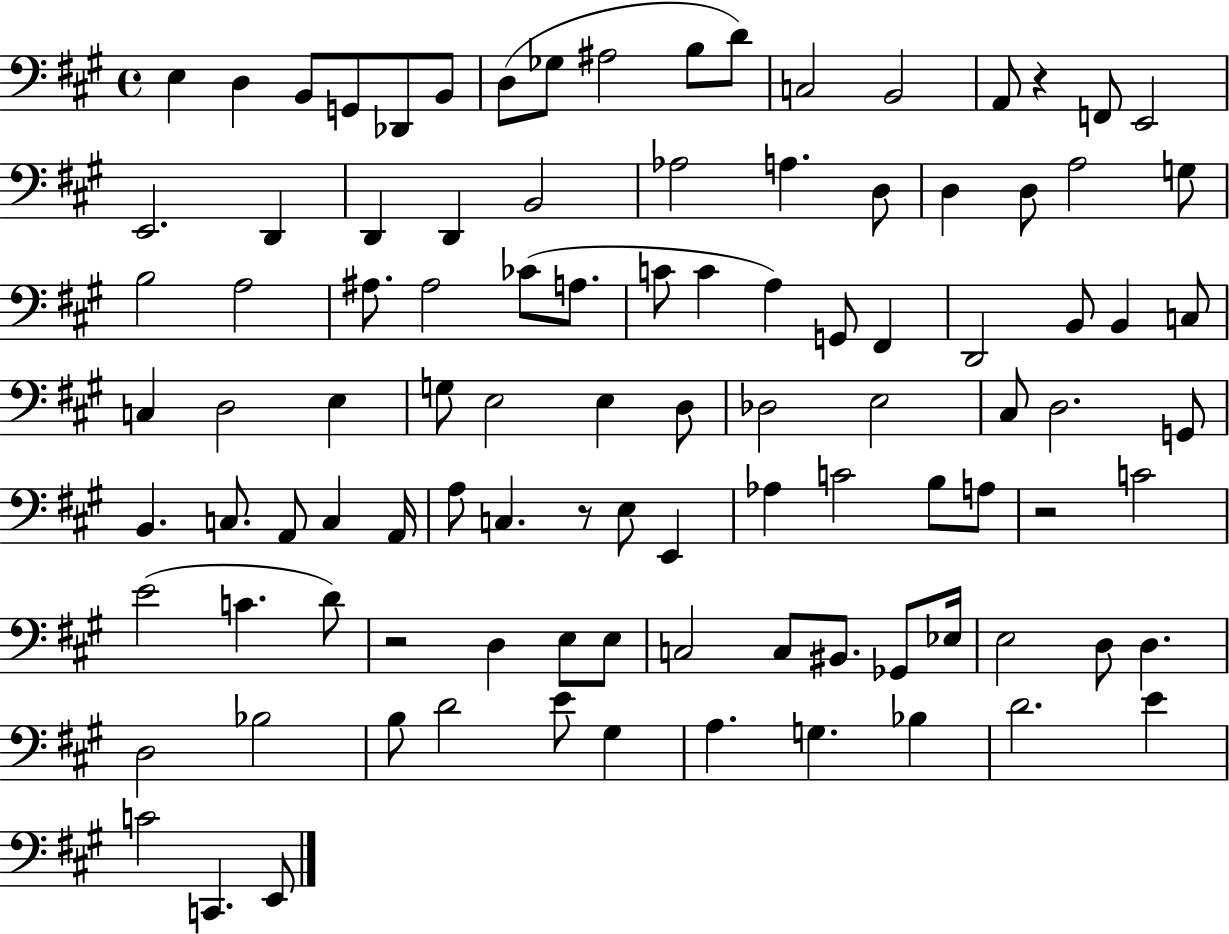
E3/q D3/q B2/e G2/e Db2/e B2/e D3/e Gb3/e A#3/h B3/e D4/e C3/h B2/h A2/e R/q F2/e E2/h E2/h. D2/q D2/q D2/q B2/h Ab3/h A3/q. D3/e D3/q D3/e A3/h G3/e B3/h A3/h A#3/e. A#3/h Cb4/e A3/e. C4/e C4/q A3/q G2/e F#2/q D2/h B2/e B2/q C3/e C3/q D3/h E3/q G3/e E3/h E3/q D3/e Db3/h E3/h C#3/e D3/h. G2/e B2/q. C3/e. A2/e C3/q A2/s A3/e C3/q. R/e E3/e E2/q Ab3/q C4/h B3/e A3/e R/h C4/h E4/h C4/q. D4/e R/h D3/q E3/e E3/e C3/h C3/e B#2/e. Gb2/e Eb3/s E3/h D3/e D3/q. D3/h Bb3/h B3/e D4/h E4/e G#3/q A3/q. G3/q. Bb3/q D4/h. E4/q C4/h C2/q. E2/e